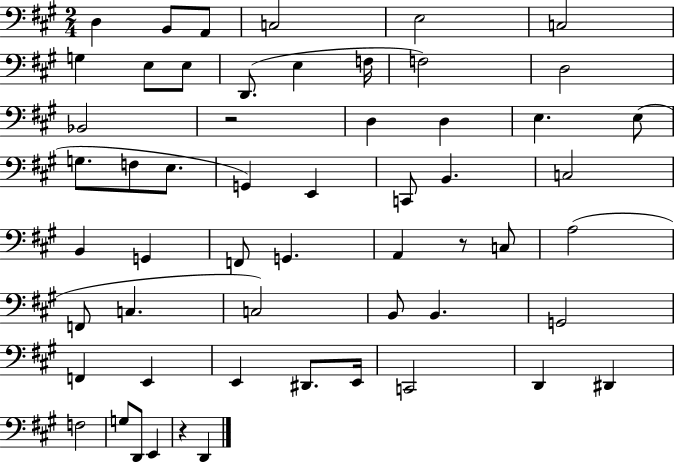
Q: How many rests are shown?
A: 3